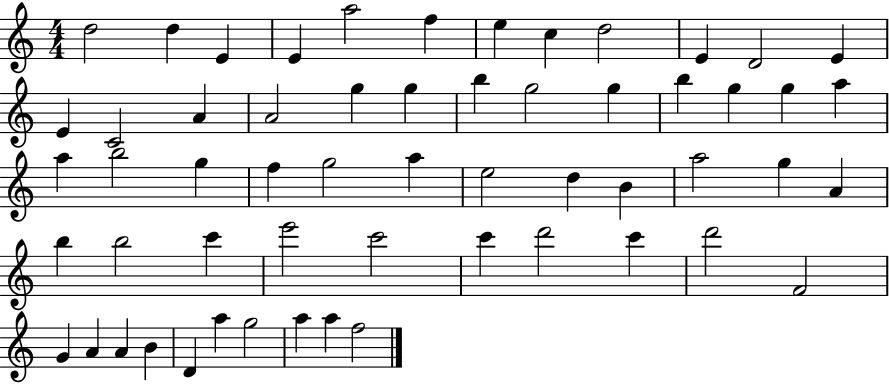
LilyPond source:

{
  \clef treble
  \numericTimeSignature
  \time 4/4
  \key c \major
  d''2 d''4 e'4 | e'4 a''2 f''4 | e''4 c''4 d''2 | e'4 d'2 e'4 | \break e'4 c'2 a'4 | a'2 g''4 g''4 | b''4 g''2 g''4 | b''4 g''4 g''4 a''4 | \break a''4 b''2 g''4 | f''4 g''2 a''4 | e''2 d''4 b'4 | a''2 g''4 a'4 | \break b''4 b''2 c'''4 | e'''2 c'''2 | c'''4 d'''2 c'''4 | d'''2 f'2 | \break g'4 a'4 a'4 b'4 | d'4 a''4 g''2 | a''4 a''4 f''2 | \bar "|."
}